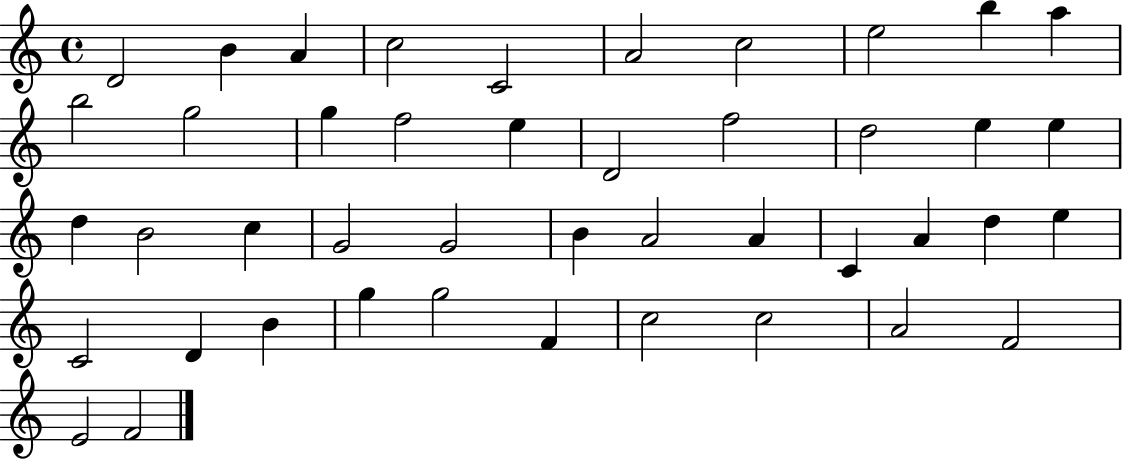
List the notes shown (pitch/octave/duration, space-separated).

D4/h B4/q A4/q C5/h C4/h A4/h C5/h E5/h B5/q A5/q B5/h G5/h G5/q F5/h E5/q D4/h F5/h D5/h E5/q E5/q D5/q B4/h C5/q G4/h G4/h B4/q A4/h A4/q C4/q A4/q D5/q E5/q C4/h D4/q B4/q G5/q G5/h F4/q C5/h C5/h A4/h F4/h E4/h F4/h